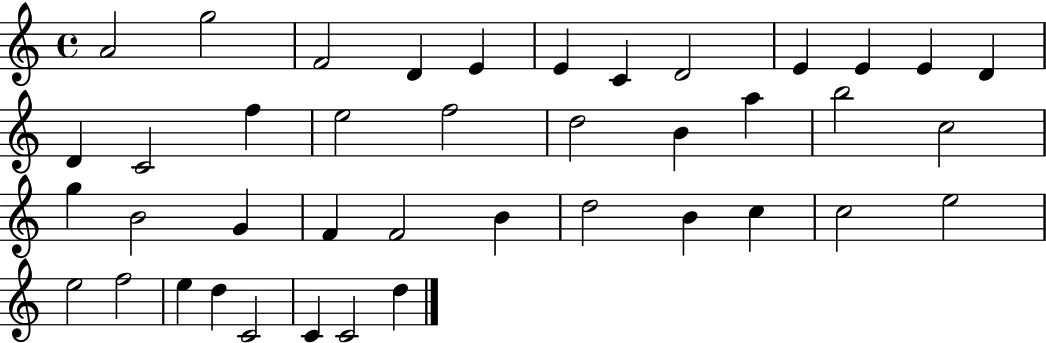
X:1
T:
M:C
L:1/8
K:C
A4 g4 | F4 D2 E2 | E2 C2 D4 | E2 E2 E2 D2 |
D2 C4 f2 | e4 f4 | d4 B2 a2 | b4 c4 |
g2 B4 G2 | F2 F4 B2 | d4 B2 c2 | c4 e4 |
e4 f4 | e2 d2 C4 | C2 C4 d2 |]